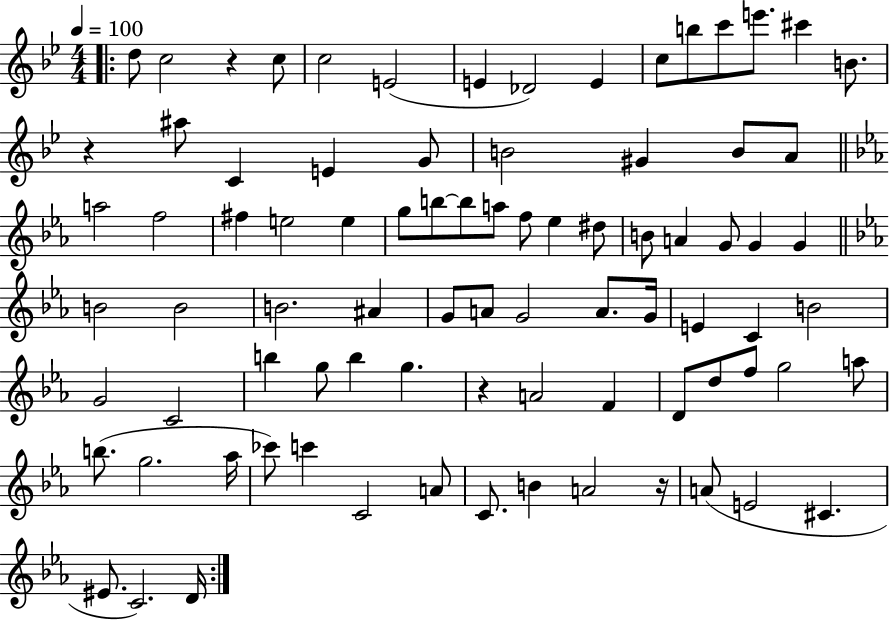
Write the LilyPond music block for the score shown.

{
  \clef treble
  \numericTimeSignature
  \time 4/4
  \key bes \major
  \tempo 4 = 100
  \repeat volta 2 { \bar ".|:" d''8 c''2 r4 c''8 | c''2 e'2( | e'4 des'2) e'4 | c''8 b''8 c'''8 e'''8. cis'''4 b'8. | \break r4 ais''8 c'4 e'4 g'8 | b'2 gis'4 b'8 a'8 | \bar "||" \break \key ees \major a''2 f''2 | fis''4 e''2 e''4 | g''8 b''8~ b''8 a''8 f''8 ees''4 dis''8 | b'8 a'4 g'8 g'4 g'4 | \break \bar "||" \break \key ees \major b'2 b'2 | b'2. ais'4 | g'8 a'8 g'2 a'8. g'16 | e'4 c'4 b'2 | \break g'2 c'2 | b''4 g''8 b''4 g''4. | r4 a'2 f'4 | d'8 d''8 f''8 g''2 a''8 | \break b''8.( g''2. aes''16 | ces'''8) c'''4 c'2 a'8 | c'8. b'4 a'2 r16 | a'8( e'2 cis'4. | \break eis'8. c'2.) d'16 | }
}